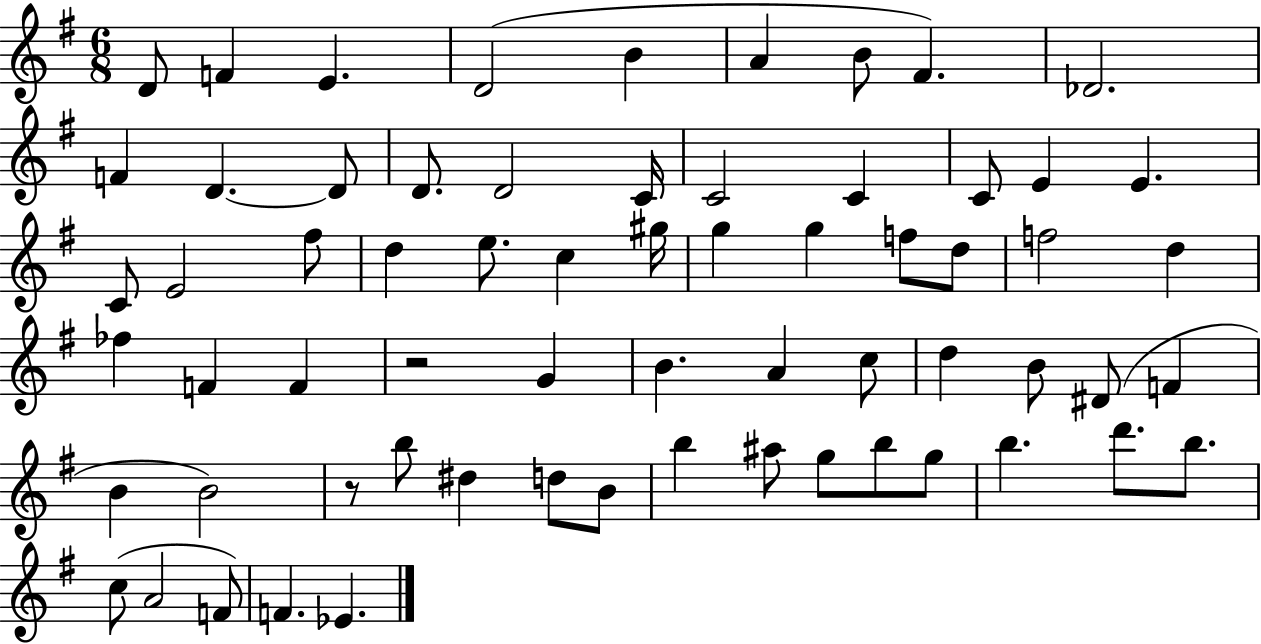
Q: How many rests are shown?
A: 2